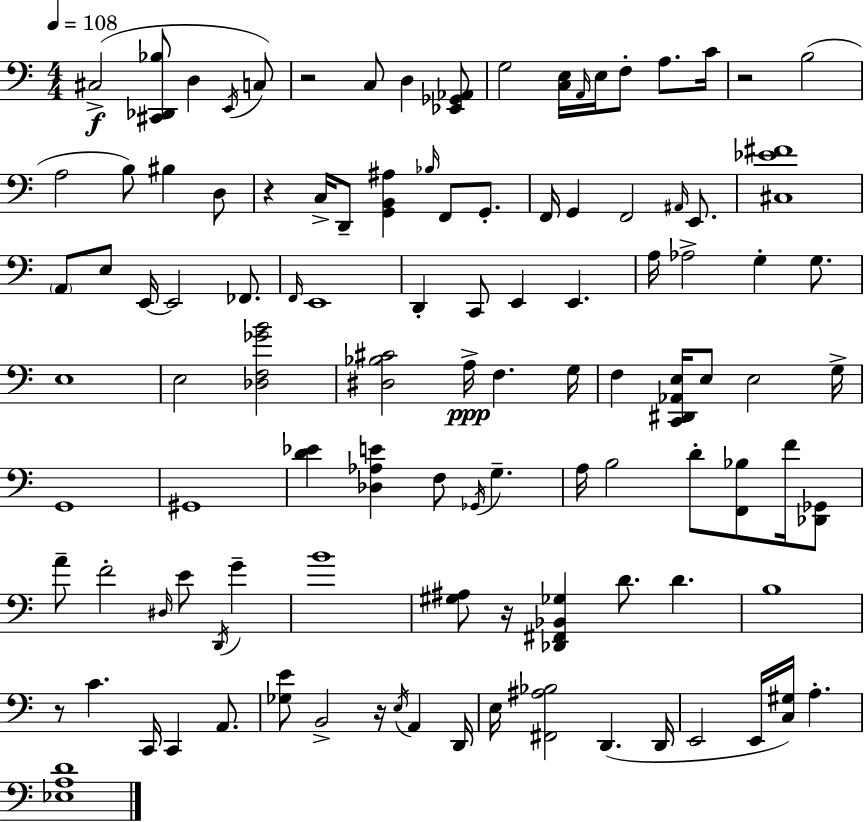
{
  \clef bass
  \numericTimeSignature
  \time 4/4
  \key c \major
  \tempo 4 = 108
  cis2->(\f <cis, des, bes>8 d4 \acciaccatura { e,16 } c8) | r2 c8 d4 <ees, ges, aes,>8 | g2 <c e>16 \grace { a,16 } e16 f8-. a8. c'16 | r2 b2( | \break a2 b8) bis4 d8 | r4 c16-> d,8-- <g, b, ais>4 \grace { bes16 } f,8 g,8.-. | f,16 g,4 f,2 \grace { ais,16 } e,8. | <cis ees' fis'>1 | \break \parenthesize a,8 e8 e,16~ e,2 fes,8. | \grace { f,16 } e,1 | d,4-. c,8 e,4 e,4. | a16 aes2-> g4-. g8. | \break e1 | e2 <des f ges' b'>2 | <dis bes cis'>2 a16->\ppp f4. g16 | f4 <c, dis, aes, e>16 e8 e2 g16-> | \break g,1 | gis,1 | <d' ees'>4 <des aes e'>4 f8 \acciaccatura { ges,16 } g4.-- | a16 b2 d'8-. <f, bes>8 f'16 <des, ges,>8 | \break a'8-- f'2-. \grace { dis16 } e'8 \acciaccatura { d,16 } g'4-- | b'1 | <gis ais>8 r16 <des, fis, bes, ges>4 d'8. d'4. | b1 | \break r8 c'4. c,16 c,4 a,8. | <ges e'>8 b,2-> r16 \acciaccatura { e16 } a,4 d,16 | e16 <fis, ais bes>2 d,4.( d,16 | e,2 e,16 <c gis>16) a4.-. | \break <ees a d'>1 | \bar "|."
}